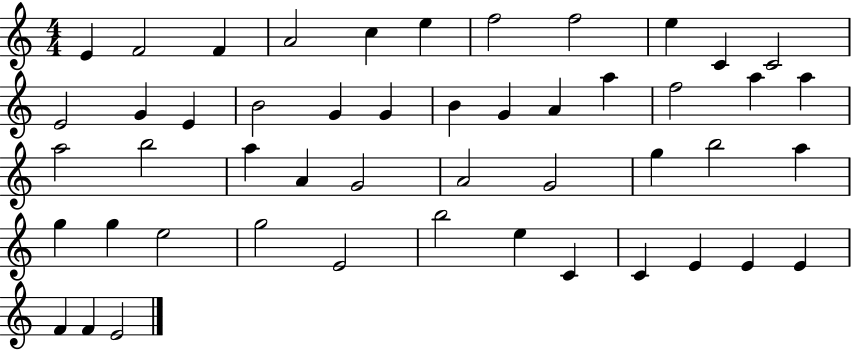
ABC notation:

X:1
T:
M:4/4
L:1/8
K:C
E2 F4 F2 | A4 c2 e2 | f4 f4 | e2 C2 C4 |
E4 G2 E2 | B4 G2 G2 | B2 G2 A2 a2 | f4 a2 a2 |
a4 b4 | a2 A2 G4 | A4 G4 | g2 b4 a2 |
g2 g2 e4 | g4 E4 | b4 e2 C2 | C2 E2 E2 E2 |
F2 F2 E4 |]